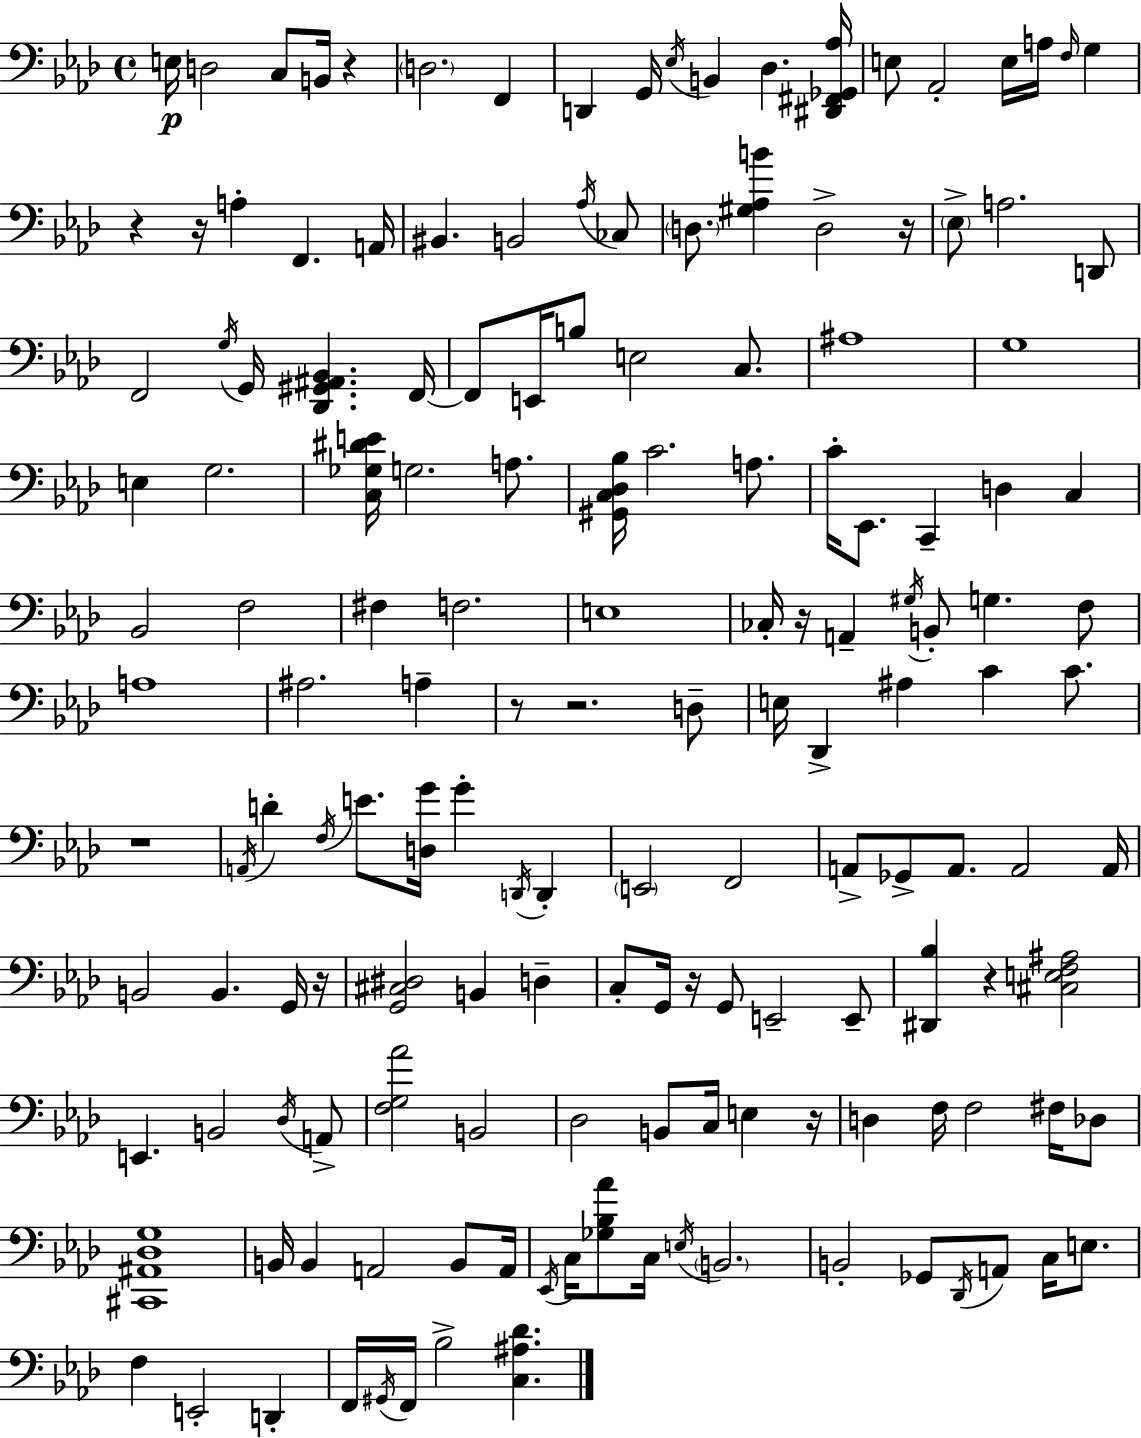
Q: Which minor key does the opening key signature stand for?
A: F minor